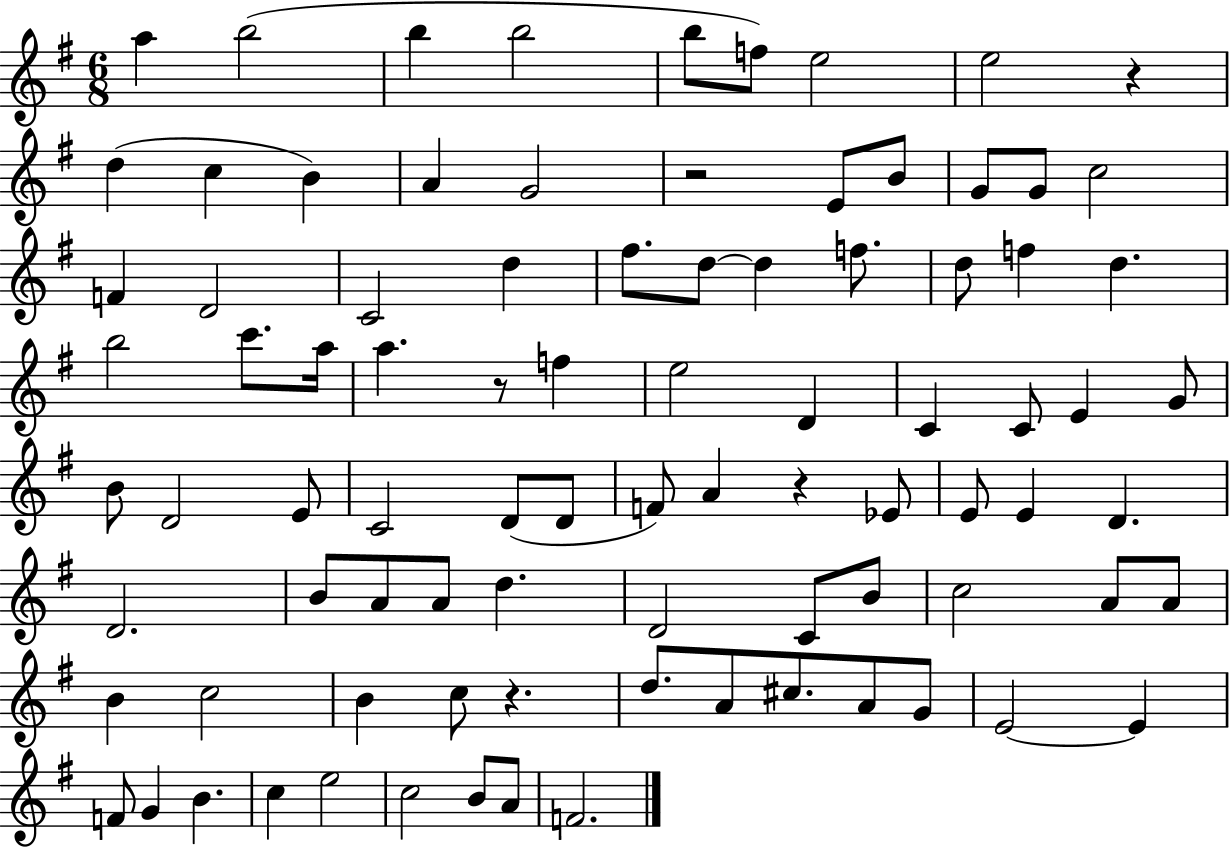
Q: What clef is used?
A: treble